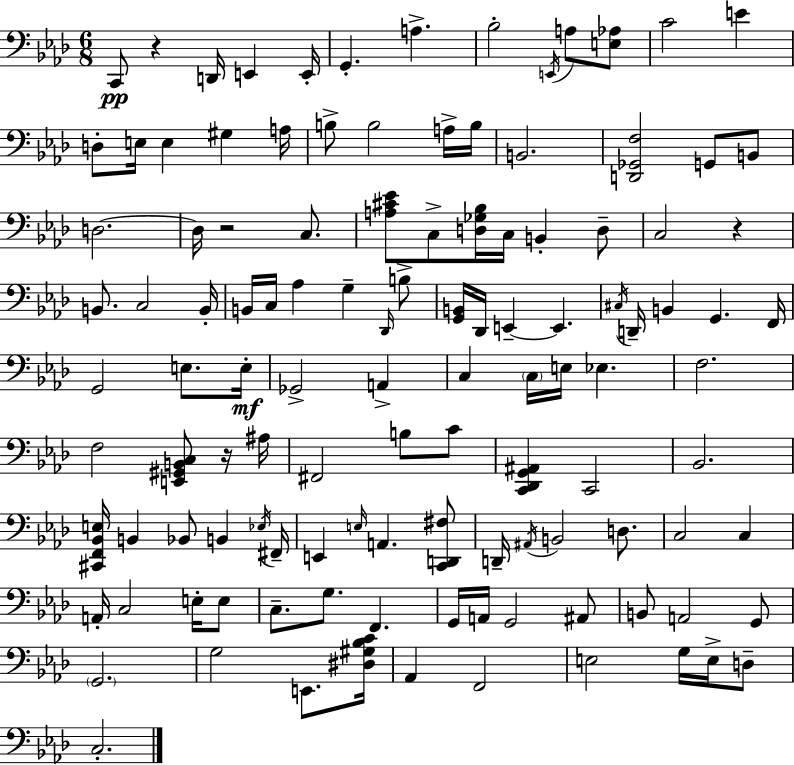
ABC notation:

X:1
T:
M:6/8
L:1/8
K:Ab clef=bass
!pp!C,, z2 =D,,/2 =E,,2 .=E,,/2 | .G,,3 !accent!=A,3 | .B,4 {/=E,,/2} =A, [=E,_A,] | C4 =E2 |
.=D, =E,/2 =E,2 ^G,2 =A,/2 | !accent!=B, =B,4 !accent!=A,/2 =B,/2 | =B,,6 | [=D,,_G,,F,]4 =G,, =B,, |
=D,6- | =D,/2 z4 C,3/2 | [=A,^CE] !accent!=C, [=D,_G,B,]/2 =C,/2 .=B,,2 !tenuto!=D, | C,4 z2 |
=B,,3/2 C,4 .=B,,/2 | =B,,/2 C,/2 A,2 !tenuto!G,2 {D,,/2} !accent!=B, | [G,,=B,,]/2 D,,/2 !tenuto!=E,,2- =E,,3 | {/^C,/2} !tenuto!=D,,/2 =B,,2 G,,3 F,,/2 |
G,,4 =E,3/2 !mf!.=E,/2 | !accent!_G,,4 !accent!=A,,2 | C,2 C,/2 =E,/2 _E,3 | F,6 |
F,4 [=E,,^G,,=B,,C,] z/2 ^A,/2 | ^F,,4 =B, C | [C,,D,,G,,^A,,]2 C,,4 | B,,6 |
[^C,,F,,B,,=E,]/2 =B,,2 _B,, =B,,2 {/_E,/2} !tenuto!^F,,/2 | =E,,2 {=E,/2} =A,,3 [C,,=D,,^F,] | !tenuto!=D,,/2 {/^A,,/2} =B,,4 =D,3/2 | C,4 C,2 |
.=A,,/2 C,4 .=E,/2 =E, | !tenuto!C,3/2 G,3/2 F,,3 | G,,/2 =A,,/2 G,,4 ^A,, | =B,, =A,,4 G,, |
G,,6 | G,4 =E,,3/2 [^D,^G,B,C]/2 | A,,2 F,,4 | =E,4 G,/2 !accent!=E,/2 !tenuto!=D, |
.C,6 |]